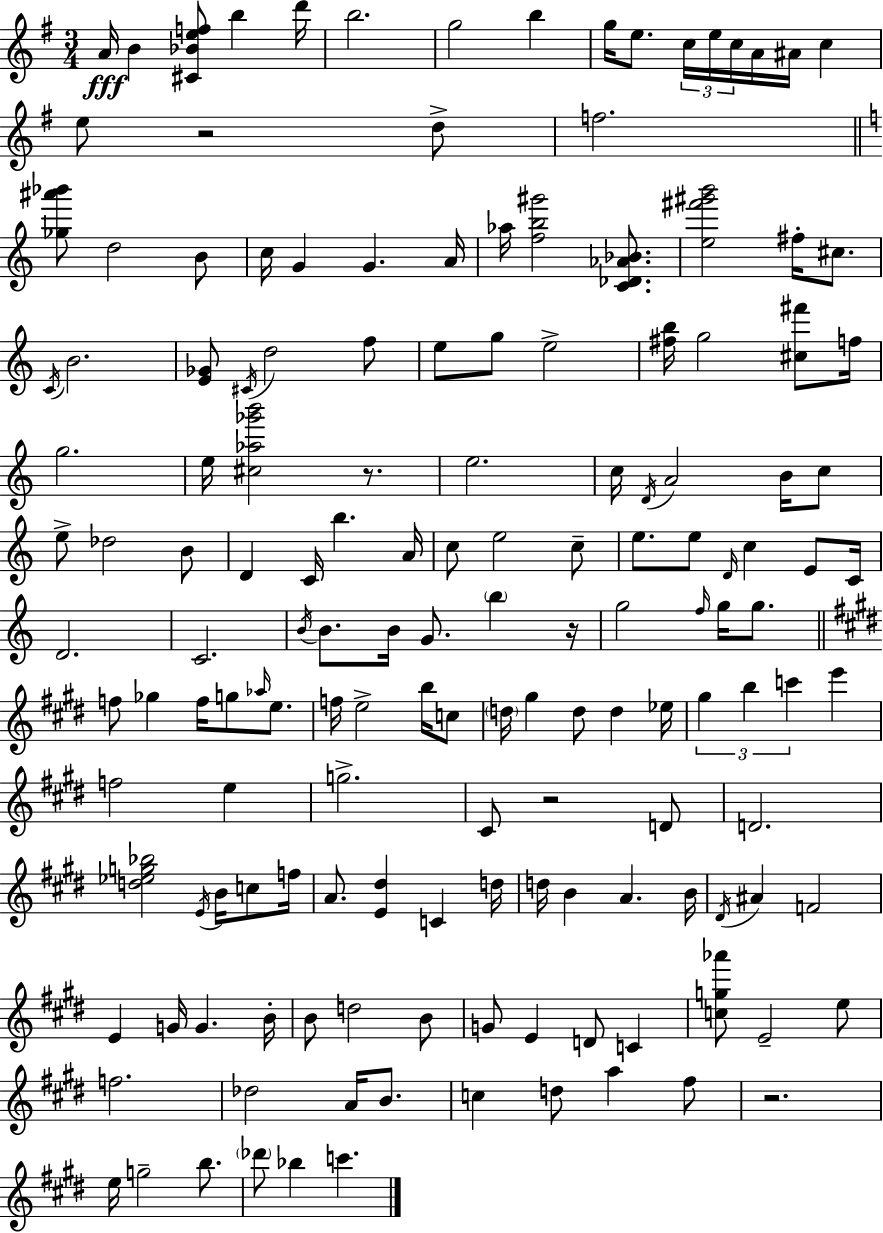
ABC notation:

X:1
T:
M:3/4
L:1/8
K:G
!fff!A/2 B2 [^C_Be=f] =b2 d'/2 | b6 | g4 b2 | g/2 e3/2 (3c/2 e/2 c/2 A/2 ^A/2 c2 |
e z4 !accent!d | =f6 ||
K:Am
[_g^a'_b'] d4 =B | c/2 G2 G3 A/2 | _a/2 [fb^g']4 [C_D_A_B]3/2 | [e^f'^g'b']4 .^f/2 ^c3/2 |
{/C/2} B6 | [E_G] {/^C/2} d4 f | e g !accent!e4 | [^fb]/2 g4 [^c^f'] =f/2 |
g6 | e/2 [^c_a_g'b']4 z3/2 | e6 | c/2 {/D/2} A4 B/2 c |
!accent!e _d4 B | D2 C/2 b3 A/2 | c e4 !tenuto!c | e3/2 e {D/2} c2 E C/2 |
D6 | C6 | {/B/2} B3/2 B/2 G3/2 b2 z/2 | g4 {f/2} g/2 g3/2 ||
K:E
=f _g2 =f/2 =g {_a/2} e3/2 | =f/2 !accent!e4 b/2 =c | =d/2 g2 =d =d2 _e/2 | (3g2 b2 =c'2 e'2 |
=f4 e2 | !accent!=g6 | C z4 =D | =D6 |
[=d_e=g_b]4 {/=E/2} =B/2 =c =f/2 | A3/2 [Ed]2 =C2 =d/2 | =d/2 B2 A3 B/2 | {/D/2} ^A2 =F4 |
E2 =G/2 =G3 .B/2 | B =d4 B | =G E2 =D =C2 | [=c=g_a'] !tenuto!E4 e |
=f6 | _d4 A/2 B3/2 | =c2 =d a2 f | z6 |
e/2 !tenuto!=g4 b3/2 | _d' _b2 =c'3 |]